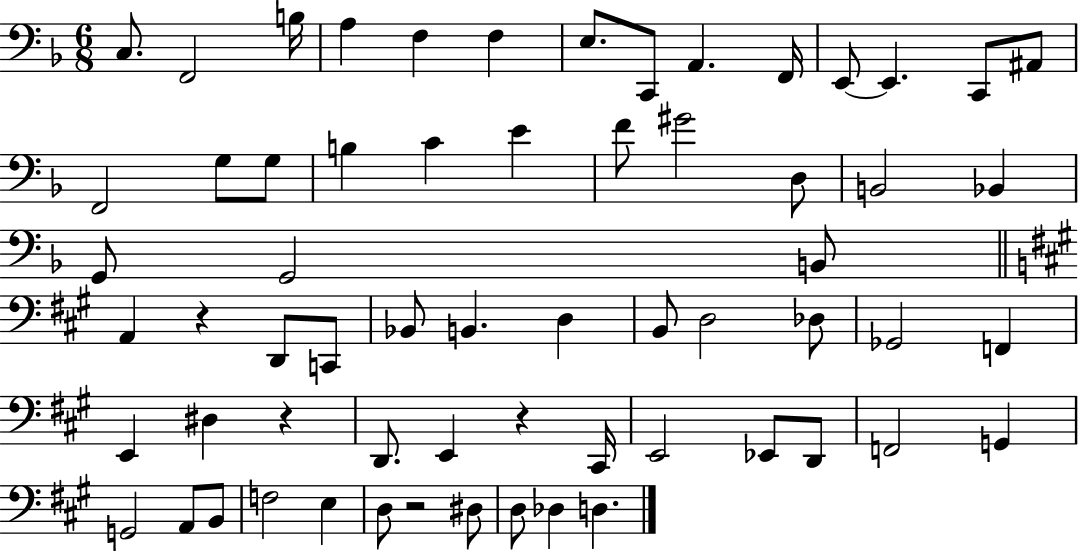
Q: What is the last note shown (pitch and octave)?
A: D3